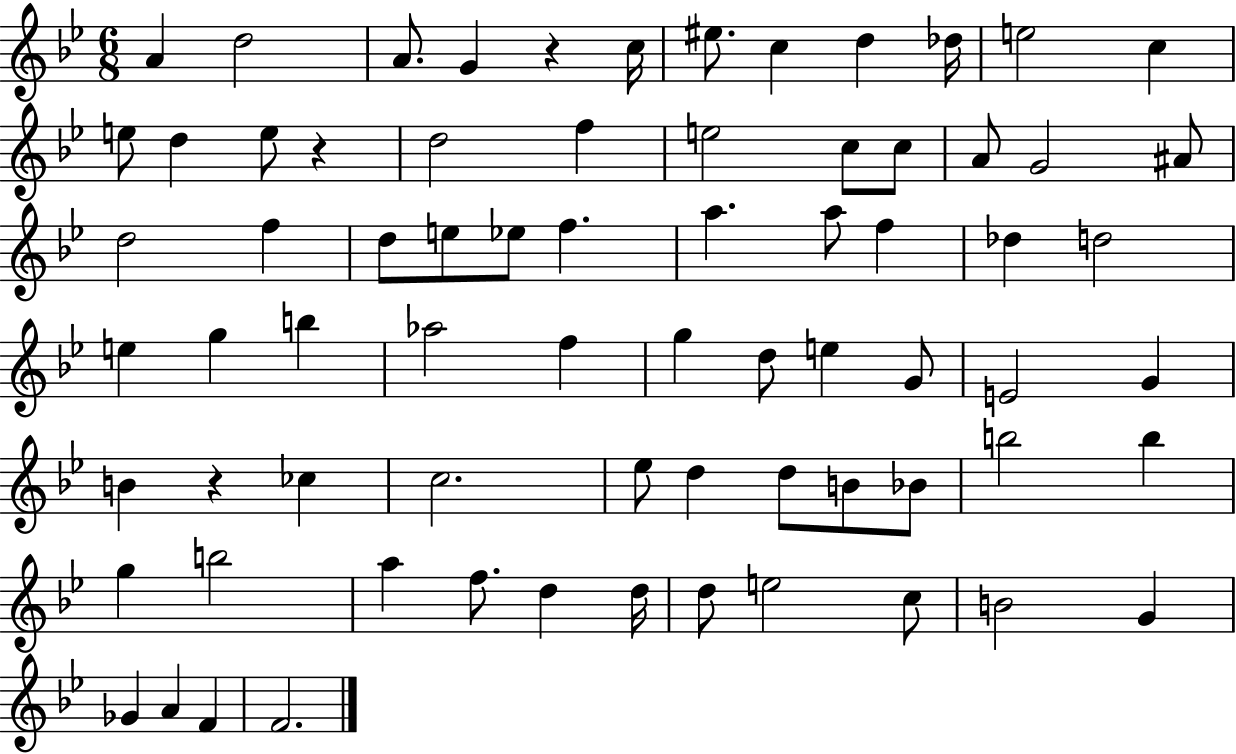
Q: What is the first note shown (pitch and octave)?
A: A4